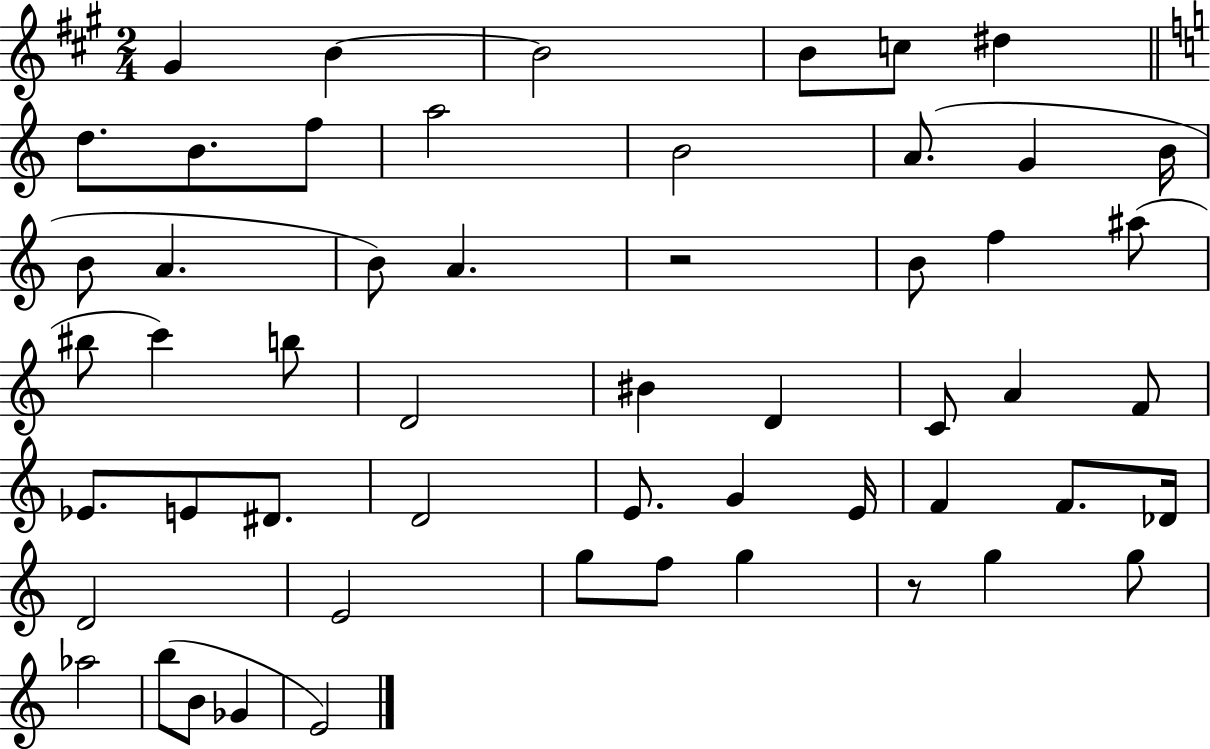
G#4/q B4/q B4/h B4/e C5/e D#5/q D5/e. B4/e. F5/e A5/h B4/h A4/e. G4/q B4/s B4/e A4/q. B4/e A4/q. R/h B4/e F5/q A#5/e B#5/e C6/q B5/e D4/h B#4/q D4/q C4/e A4/q F4/e Eb4/e. E4/e D#4/e. D4/h E4/e. G4/q E4/s F4/q F4/e. Db4/s D4/h E4/h G5/e F5/e G5/q R/e G5/q G5/e Ab5/h B5/e B4/e Gb4/q E4/h